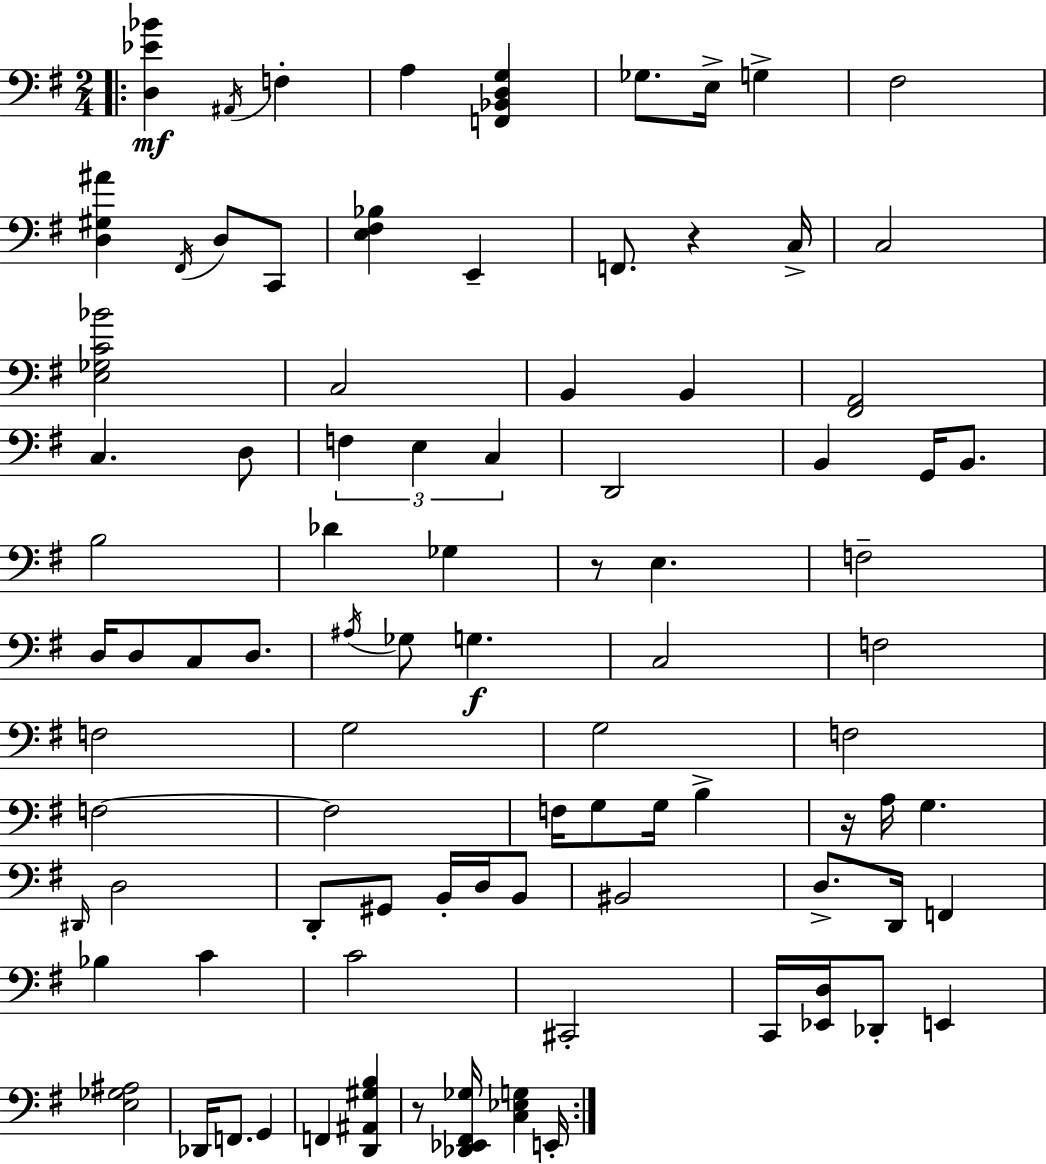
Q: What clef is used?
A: bass